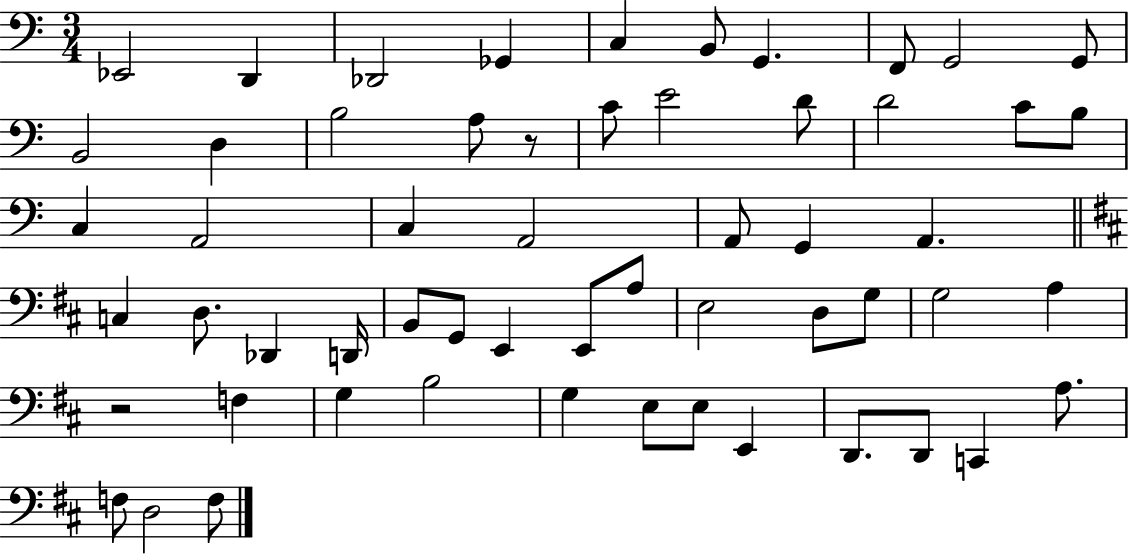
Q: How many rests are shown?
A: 2